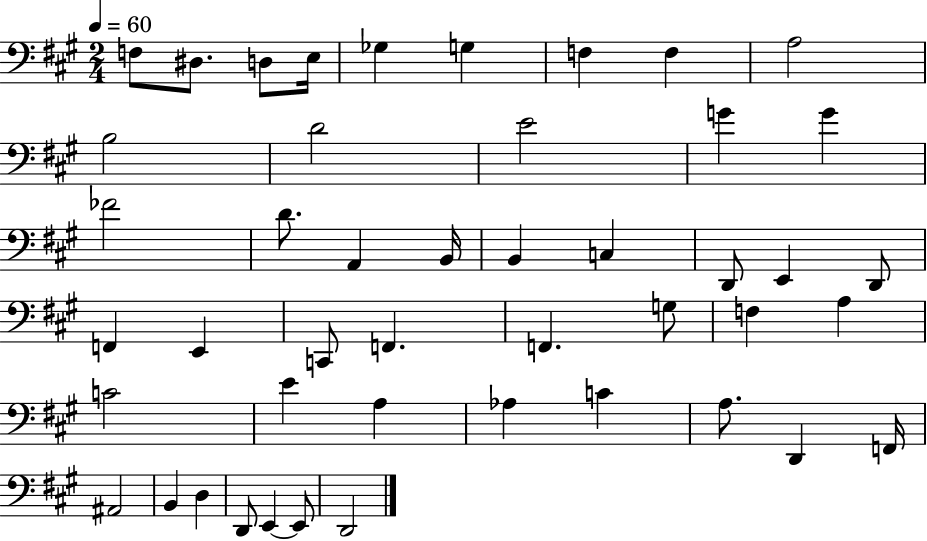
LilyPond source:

{
  \clef bass
  \numericTimeSignature
  \time 2/4
  \key a \major
  \tempo 4 = 60
  f8 dis8. d8 e16 | ges4 g4 | f4 f4 | a2 | \break b2 | d'2 | e'2 | g'4 g'4 | \break fes'2 | d'8. a,4 b,16 | b,4 c4 | d,8 e,4 d,8 | \break f,4 e,4 | c,8 f,4. | f,4. g8 | f4 a4 | \break c'2 | e'4 a4 | aes4 c'4 | a8. d,4 f,16 | \break ais,2 | b,4 d4 | d,8 e,4~ e,8 | d,2 | \break \bar "|."
}